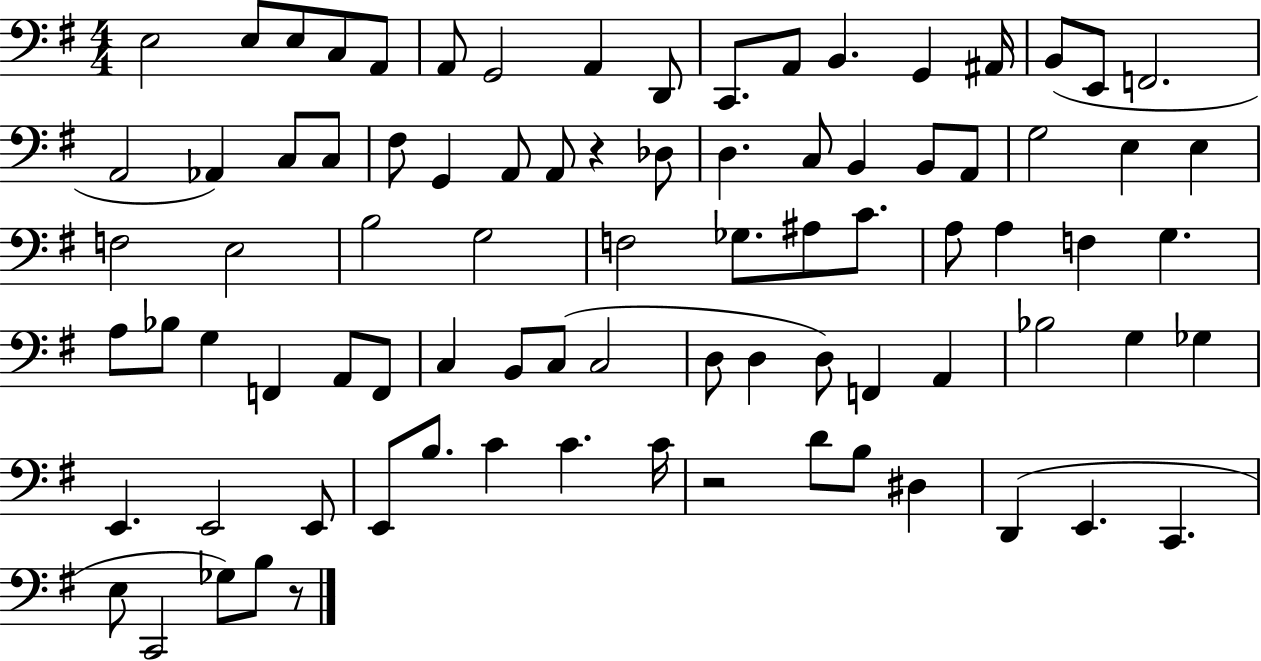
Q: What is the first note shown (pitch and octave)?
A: E3